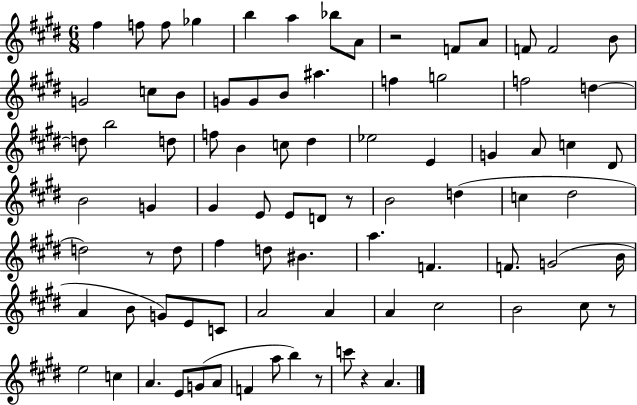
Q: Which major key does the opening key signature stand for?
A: E major